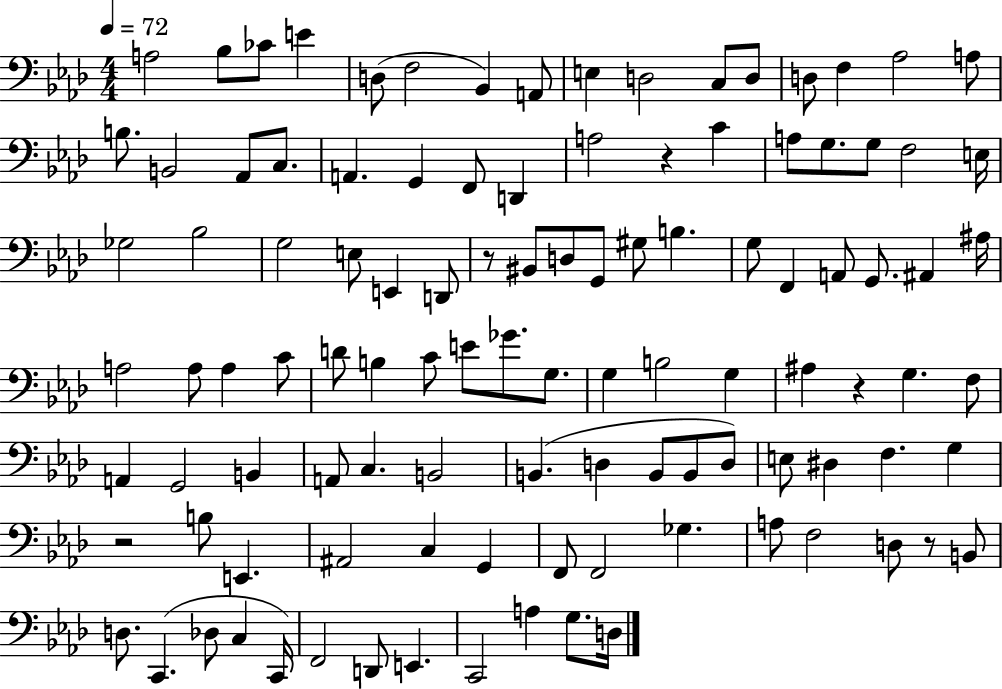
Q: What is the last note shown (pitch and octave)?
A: D3